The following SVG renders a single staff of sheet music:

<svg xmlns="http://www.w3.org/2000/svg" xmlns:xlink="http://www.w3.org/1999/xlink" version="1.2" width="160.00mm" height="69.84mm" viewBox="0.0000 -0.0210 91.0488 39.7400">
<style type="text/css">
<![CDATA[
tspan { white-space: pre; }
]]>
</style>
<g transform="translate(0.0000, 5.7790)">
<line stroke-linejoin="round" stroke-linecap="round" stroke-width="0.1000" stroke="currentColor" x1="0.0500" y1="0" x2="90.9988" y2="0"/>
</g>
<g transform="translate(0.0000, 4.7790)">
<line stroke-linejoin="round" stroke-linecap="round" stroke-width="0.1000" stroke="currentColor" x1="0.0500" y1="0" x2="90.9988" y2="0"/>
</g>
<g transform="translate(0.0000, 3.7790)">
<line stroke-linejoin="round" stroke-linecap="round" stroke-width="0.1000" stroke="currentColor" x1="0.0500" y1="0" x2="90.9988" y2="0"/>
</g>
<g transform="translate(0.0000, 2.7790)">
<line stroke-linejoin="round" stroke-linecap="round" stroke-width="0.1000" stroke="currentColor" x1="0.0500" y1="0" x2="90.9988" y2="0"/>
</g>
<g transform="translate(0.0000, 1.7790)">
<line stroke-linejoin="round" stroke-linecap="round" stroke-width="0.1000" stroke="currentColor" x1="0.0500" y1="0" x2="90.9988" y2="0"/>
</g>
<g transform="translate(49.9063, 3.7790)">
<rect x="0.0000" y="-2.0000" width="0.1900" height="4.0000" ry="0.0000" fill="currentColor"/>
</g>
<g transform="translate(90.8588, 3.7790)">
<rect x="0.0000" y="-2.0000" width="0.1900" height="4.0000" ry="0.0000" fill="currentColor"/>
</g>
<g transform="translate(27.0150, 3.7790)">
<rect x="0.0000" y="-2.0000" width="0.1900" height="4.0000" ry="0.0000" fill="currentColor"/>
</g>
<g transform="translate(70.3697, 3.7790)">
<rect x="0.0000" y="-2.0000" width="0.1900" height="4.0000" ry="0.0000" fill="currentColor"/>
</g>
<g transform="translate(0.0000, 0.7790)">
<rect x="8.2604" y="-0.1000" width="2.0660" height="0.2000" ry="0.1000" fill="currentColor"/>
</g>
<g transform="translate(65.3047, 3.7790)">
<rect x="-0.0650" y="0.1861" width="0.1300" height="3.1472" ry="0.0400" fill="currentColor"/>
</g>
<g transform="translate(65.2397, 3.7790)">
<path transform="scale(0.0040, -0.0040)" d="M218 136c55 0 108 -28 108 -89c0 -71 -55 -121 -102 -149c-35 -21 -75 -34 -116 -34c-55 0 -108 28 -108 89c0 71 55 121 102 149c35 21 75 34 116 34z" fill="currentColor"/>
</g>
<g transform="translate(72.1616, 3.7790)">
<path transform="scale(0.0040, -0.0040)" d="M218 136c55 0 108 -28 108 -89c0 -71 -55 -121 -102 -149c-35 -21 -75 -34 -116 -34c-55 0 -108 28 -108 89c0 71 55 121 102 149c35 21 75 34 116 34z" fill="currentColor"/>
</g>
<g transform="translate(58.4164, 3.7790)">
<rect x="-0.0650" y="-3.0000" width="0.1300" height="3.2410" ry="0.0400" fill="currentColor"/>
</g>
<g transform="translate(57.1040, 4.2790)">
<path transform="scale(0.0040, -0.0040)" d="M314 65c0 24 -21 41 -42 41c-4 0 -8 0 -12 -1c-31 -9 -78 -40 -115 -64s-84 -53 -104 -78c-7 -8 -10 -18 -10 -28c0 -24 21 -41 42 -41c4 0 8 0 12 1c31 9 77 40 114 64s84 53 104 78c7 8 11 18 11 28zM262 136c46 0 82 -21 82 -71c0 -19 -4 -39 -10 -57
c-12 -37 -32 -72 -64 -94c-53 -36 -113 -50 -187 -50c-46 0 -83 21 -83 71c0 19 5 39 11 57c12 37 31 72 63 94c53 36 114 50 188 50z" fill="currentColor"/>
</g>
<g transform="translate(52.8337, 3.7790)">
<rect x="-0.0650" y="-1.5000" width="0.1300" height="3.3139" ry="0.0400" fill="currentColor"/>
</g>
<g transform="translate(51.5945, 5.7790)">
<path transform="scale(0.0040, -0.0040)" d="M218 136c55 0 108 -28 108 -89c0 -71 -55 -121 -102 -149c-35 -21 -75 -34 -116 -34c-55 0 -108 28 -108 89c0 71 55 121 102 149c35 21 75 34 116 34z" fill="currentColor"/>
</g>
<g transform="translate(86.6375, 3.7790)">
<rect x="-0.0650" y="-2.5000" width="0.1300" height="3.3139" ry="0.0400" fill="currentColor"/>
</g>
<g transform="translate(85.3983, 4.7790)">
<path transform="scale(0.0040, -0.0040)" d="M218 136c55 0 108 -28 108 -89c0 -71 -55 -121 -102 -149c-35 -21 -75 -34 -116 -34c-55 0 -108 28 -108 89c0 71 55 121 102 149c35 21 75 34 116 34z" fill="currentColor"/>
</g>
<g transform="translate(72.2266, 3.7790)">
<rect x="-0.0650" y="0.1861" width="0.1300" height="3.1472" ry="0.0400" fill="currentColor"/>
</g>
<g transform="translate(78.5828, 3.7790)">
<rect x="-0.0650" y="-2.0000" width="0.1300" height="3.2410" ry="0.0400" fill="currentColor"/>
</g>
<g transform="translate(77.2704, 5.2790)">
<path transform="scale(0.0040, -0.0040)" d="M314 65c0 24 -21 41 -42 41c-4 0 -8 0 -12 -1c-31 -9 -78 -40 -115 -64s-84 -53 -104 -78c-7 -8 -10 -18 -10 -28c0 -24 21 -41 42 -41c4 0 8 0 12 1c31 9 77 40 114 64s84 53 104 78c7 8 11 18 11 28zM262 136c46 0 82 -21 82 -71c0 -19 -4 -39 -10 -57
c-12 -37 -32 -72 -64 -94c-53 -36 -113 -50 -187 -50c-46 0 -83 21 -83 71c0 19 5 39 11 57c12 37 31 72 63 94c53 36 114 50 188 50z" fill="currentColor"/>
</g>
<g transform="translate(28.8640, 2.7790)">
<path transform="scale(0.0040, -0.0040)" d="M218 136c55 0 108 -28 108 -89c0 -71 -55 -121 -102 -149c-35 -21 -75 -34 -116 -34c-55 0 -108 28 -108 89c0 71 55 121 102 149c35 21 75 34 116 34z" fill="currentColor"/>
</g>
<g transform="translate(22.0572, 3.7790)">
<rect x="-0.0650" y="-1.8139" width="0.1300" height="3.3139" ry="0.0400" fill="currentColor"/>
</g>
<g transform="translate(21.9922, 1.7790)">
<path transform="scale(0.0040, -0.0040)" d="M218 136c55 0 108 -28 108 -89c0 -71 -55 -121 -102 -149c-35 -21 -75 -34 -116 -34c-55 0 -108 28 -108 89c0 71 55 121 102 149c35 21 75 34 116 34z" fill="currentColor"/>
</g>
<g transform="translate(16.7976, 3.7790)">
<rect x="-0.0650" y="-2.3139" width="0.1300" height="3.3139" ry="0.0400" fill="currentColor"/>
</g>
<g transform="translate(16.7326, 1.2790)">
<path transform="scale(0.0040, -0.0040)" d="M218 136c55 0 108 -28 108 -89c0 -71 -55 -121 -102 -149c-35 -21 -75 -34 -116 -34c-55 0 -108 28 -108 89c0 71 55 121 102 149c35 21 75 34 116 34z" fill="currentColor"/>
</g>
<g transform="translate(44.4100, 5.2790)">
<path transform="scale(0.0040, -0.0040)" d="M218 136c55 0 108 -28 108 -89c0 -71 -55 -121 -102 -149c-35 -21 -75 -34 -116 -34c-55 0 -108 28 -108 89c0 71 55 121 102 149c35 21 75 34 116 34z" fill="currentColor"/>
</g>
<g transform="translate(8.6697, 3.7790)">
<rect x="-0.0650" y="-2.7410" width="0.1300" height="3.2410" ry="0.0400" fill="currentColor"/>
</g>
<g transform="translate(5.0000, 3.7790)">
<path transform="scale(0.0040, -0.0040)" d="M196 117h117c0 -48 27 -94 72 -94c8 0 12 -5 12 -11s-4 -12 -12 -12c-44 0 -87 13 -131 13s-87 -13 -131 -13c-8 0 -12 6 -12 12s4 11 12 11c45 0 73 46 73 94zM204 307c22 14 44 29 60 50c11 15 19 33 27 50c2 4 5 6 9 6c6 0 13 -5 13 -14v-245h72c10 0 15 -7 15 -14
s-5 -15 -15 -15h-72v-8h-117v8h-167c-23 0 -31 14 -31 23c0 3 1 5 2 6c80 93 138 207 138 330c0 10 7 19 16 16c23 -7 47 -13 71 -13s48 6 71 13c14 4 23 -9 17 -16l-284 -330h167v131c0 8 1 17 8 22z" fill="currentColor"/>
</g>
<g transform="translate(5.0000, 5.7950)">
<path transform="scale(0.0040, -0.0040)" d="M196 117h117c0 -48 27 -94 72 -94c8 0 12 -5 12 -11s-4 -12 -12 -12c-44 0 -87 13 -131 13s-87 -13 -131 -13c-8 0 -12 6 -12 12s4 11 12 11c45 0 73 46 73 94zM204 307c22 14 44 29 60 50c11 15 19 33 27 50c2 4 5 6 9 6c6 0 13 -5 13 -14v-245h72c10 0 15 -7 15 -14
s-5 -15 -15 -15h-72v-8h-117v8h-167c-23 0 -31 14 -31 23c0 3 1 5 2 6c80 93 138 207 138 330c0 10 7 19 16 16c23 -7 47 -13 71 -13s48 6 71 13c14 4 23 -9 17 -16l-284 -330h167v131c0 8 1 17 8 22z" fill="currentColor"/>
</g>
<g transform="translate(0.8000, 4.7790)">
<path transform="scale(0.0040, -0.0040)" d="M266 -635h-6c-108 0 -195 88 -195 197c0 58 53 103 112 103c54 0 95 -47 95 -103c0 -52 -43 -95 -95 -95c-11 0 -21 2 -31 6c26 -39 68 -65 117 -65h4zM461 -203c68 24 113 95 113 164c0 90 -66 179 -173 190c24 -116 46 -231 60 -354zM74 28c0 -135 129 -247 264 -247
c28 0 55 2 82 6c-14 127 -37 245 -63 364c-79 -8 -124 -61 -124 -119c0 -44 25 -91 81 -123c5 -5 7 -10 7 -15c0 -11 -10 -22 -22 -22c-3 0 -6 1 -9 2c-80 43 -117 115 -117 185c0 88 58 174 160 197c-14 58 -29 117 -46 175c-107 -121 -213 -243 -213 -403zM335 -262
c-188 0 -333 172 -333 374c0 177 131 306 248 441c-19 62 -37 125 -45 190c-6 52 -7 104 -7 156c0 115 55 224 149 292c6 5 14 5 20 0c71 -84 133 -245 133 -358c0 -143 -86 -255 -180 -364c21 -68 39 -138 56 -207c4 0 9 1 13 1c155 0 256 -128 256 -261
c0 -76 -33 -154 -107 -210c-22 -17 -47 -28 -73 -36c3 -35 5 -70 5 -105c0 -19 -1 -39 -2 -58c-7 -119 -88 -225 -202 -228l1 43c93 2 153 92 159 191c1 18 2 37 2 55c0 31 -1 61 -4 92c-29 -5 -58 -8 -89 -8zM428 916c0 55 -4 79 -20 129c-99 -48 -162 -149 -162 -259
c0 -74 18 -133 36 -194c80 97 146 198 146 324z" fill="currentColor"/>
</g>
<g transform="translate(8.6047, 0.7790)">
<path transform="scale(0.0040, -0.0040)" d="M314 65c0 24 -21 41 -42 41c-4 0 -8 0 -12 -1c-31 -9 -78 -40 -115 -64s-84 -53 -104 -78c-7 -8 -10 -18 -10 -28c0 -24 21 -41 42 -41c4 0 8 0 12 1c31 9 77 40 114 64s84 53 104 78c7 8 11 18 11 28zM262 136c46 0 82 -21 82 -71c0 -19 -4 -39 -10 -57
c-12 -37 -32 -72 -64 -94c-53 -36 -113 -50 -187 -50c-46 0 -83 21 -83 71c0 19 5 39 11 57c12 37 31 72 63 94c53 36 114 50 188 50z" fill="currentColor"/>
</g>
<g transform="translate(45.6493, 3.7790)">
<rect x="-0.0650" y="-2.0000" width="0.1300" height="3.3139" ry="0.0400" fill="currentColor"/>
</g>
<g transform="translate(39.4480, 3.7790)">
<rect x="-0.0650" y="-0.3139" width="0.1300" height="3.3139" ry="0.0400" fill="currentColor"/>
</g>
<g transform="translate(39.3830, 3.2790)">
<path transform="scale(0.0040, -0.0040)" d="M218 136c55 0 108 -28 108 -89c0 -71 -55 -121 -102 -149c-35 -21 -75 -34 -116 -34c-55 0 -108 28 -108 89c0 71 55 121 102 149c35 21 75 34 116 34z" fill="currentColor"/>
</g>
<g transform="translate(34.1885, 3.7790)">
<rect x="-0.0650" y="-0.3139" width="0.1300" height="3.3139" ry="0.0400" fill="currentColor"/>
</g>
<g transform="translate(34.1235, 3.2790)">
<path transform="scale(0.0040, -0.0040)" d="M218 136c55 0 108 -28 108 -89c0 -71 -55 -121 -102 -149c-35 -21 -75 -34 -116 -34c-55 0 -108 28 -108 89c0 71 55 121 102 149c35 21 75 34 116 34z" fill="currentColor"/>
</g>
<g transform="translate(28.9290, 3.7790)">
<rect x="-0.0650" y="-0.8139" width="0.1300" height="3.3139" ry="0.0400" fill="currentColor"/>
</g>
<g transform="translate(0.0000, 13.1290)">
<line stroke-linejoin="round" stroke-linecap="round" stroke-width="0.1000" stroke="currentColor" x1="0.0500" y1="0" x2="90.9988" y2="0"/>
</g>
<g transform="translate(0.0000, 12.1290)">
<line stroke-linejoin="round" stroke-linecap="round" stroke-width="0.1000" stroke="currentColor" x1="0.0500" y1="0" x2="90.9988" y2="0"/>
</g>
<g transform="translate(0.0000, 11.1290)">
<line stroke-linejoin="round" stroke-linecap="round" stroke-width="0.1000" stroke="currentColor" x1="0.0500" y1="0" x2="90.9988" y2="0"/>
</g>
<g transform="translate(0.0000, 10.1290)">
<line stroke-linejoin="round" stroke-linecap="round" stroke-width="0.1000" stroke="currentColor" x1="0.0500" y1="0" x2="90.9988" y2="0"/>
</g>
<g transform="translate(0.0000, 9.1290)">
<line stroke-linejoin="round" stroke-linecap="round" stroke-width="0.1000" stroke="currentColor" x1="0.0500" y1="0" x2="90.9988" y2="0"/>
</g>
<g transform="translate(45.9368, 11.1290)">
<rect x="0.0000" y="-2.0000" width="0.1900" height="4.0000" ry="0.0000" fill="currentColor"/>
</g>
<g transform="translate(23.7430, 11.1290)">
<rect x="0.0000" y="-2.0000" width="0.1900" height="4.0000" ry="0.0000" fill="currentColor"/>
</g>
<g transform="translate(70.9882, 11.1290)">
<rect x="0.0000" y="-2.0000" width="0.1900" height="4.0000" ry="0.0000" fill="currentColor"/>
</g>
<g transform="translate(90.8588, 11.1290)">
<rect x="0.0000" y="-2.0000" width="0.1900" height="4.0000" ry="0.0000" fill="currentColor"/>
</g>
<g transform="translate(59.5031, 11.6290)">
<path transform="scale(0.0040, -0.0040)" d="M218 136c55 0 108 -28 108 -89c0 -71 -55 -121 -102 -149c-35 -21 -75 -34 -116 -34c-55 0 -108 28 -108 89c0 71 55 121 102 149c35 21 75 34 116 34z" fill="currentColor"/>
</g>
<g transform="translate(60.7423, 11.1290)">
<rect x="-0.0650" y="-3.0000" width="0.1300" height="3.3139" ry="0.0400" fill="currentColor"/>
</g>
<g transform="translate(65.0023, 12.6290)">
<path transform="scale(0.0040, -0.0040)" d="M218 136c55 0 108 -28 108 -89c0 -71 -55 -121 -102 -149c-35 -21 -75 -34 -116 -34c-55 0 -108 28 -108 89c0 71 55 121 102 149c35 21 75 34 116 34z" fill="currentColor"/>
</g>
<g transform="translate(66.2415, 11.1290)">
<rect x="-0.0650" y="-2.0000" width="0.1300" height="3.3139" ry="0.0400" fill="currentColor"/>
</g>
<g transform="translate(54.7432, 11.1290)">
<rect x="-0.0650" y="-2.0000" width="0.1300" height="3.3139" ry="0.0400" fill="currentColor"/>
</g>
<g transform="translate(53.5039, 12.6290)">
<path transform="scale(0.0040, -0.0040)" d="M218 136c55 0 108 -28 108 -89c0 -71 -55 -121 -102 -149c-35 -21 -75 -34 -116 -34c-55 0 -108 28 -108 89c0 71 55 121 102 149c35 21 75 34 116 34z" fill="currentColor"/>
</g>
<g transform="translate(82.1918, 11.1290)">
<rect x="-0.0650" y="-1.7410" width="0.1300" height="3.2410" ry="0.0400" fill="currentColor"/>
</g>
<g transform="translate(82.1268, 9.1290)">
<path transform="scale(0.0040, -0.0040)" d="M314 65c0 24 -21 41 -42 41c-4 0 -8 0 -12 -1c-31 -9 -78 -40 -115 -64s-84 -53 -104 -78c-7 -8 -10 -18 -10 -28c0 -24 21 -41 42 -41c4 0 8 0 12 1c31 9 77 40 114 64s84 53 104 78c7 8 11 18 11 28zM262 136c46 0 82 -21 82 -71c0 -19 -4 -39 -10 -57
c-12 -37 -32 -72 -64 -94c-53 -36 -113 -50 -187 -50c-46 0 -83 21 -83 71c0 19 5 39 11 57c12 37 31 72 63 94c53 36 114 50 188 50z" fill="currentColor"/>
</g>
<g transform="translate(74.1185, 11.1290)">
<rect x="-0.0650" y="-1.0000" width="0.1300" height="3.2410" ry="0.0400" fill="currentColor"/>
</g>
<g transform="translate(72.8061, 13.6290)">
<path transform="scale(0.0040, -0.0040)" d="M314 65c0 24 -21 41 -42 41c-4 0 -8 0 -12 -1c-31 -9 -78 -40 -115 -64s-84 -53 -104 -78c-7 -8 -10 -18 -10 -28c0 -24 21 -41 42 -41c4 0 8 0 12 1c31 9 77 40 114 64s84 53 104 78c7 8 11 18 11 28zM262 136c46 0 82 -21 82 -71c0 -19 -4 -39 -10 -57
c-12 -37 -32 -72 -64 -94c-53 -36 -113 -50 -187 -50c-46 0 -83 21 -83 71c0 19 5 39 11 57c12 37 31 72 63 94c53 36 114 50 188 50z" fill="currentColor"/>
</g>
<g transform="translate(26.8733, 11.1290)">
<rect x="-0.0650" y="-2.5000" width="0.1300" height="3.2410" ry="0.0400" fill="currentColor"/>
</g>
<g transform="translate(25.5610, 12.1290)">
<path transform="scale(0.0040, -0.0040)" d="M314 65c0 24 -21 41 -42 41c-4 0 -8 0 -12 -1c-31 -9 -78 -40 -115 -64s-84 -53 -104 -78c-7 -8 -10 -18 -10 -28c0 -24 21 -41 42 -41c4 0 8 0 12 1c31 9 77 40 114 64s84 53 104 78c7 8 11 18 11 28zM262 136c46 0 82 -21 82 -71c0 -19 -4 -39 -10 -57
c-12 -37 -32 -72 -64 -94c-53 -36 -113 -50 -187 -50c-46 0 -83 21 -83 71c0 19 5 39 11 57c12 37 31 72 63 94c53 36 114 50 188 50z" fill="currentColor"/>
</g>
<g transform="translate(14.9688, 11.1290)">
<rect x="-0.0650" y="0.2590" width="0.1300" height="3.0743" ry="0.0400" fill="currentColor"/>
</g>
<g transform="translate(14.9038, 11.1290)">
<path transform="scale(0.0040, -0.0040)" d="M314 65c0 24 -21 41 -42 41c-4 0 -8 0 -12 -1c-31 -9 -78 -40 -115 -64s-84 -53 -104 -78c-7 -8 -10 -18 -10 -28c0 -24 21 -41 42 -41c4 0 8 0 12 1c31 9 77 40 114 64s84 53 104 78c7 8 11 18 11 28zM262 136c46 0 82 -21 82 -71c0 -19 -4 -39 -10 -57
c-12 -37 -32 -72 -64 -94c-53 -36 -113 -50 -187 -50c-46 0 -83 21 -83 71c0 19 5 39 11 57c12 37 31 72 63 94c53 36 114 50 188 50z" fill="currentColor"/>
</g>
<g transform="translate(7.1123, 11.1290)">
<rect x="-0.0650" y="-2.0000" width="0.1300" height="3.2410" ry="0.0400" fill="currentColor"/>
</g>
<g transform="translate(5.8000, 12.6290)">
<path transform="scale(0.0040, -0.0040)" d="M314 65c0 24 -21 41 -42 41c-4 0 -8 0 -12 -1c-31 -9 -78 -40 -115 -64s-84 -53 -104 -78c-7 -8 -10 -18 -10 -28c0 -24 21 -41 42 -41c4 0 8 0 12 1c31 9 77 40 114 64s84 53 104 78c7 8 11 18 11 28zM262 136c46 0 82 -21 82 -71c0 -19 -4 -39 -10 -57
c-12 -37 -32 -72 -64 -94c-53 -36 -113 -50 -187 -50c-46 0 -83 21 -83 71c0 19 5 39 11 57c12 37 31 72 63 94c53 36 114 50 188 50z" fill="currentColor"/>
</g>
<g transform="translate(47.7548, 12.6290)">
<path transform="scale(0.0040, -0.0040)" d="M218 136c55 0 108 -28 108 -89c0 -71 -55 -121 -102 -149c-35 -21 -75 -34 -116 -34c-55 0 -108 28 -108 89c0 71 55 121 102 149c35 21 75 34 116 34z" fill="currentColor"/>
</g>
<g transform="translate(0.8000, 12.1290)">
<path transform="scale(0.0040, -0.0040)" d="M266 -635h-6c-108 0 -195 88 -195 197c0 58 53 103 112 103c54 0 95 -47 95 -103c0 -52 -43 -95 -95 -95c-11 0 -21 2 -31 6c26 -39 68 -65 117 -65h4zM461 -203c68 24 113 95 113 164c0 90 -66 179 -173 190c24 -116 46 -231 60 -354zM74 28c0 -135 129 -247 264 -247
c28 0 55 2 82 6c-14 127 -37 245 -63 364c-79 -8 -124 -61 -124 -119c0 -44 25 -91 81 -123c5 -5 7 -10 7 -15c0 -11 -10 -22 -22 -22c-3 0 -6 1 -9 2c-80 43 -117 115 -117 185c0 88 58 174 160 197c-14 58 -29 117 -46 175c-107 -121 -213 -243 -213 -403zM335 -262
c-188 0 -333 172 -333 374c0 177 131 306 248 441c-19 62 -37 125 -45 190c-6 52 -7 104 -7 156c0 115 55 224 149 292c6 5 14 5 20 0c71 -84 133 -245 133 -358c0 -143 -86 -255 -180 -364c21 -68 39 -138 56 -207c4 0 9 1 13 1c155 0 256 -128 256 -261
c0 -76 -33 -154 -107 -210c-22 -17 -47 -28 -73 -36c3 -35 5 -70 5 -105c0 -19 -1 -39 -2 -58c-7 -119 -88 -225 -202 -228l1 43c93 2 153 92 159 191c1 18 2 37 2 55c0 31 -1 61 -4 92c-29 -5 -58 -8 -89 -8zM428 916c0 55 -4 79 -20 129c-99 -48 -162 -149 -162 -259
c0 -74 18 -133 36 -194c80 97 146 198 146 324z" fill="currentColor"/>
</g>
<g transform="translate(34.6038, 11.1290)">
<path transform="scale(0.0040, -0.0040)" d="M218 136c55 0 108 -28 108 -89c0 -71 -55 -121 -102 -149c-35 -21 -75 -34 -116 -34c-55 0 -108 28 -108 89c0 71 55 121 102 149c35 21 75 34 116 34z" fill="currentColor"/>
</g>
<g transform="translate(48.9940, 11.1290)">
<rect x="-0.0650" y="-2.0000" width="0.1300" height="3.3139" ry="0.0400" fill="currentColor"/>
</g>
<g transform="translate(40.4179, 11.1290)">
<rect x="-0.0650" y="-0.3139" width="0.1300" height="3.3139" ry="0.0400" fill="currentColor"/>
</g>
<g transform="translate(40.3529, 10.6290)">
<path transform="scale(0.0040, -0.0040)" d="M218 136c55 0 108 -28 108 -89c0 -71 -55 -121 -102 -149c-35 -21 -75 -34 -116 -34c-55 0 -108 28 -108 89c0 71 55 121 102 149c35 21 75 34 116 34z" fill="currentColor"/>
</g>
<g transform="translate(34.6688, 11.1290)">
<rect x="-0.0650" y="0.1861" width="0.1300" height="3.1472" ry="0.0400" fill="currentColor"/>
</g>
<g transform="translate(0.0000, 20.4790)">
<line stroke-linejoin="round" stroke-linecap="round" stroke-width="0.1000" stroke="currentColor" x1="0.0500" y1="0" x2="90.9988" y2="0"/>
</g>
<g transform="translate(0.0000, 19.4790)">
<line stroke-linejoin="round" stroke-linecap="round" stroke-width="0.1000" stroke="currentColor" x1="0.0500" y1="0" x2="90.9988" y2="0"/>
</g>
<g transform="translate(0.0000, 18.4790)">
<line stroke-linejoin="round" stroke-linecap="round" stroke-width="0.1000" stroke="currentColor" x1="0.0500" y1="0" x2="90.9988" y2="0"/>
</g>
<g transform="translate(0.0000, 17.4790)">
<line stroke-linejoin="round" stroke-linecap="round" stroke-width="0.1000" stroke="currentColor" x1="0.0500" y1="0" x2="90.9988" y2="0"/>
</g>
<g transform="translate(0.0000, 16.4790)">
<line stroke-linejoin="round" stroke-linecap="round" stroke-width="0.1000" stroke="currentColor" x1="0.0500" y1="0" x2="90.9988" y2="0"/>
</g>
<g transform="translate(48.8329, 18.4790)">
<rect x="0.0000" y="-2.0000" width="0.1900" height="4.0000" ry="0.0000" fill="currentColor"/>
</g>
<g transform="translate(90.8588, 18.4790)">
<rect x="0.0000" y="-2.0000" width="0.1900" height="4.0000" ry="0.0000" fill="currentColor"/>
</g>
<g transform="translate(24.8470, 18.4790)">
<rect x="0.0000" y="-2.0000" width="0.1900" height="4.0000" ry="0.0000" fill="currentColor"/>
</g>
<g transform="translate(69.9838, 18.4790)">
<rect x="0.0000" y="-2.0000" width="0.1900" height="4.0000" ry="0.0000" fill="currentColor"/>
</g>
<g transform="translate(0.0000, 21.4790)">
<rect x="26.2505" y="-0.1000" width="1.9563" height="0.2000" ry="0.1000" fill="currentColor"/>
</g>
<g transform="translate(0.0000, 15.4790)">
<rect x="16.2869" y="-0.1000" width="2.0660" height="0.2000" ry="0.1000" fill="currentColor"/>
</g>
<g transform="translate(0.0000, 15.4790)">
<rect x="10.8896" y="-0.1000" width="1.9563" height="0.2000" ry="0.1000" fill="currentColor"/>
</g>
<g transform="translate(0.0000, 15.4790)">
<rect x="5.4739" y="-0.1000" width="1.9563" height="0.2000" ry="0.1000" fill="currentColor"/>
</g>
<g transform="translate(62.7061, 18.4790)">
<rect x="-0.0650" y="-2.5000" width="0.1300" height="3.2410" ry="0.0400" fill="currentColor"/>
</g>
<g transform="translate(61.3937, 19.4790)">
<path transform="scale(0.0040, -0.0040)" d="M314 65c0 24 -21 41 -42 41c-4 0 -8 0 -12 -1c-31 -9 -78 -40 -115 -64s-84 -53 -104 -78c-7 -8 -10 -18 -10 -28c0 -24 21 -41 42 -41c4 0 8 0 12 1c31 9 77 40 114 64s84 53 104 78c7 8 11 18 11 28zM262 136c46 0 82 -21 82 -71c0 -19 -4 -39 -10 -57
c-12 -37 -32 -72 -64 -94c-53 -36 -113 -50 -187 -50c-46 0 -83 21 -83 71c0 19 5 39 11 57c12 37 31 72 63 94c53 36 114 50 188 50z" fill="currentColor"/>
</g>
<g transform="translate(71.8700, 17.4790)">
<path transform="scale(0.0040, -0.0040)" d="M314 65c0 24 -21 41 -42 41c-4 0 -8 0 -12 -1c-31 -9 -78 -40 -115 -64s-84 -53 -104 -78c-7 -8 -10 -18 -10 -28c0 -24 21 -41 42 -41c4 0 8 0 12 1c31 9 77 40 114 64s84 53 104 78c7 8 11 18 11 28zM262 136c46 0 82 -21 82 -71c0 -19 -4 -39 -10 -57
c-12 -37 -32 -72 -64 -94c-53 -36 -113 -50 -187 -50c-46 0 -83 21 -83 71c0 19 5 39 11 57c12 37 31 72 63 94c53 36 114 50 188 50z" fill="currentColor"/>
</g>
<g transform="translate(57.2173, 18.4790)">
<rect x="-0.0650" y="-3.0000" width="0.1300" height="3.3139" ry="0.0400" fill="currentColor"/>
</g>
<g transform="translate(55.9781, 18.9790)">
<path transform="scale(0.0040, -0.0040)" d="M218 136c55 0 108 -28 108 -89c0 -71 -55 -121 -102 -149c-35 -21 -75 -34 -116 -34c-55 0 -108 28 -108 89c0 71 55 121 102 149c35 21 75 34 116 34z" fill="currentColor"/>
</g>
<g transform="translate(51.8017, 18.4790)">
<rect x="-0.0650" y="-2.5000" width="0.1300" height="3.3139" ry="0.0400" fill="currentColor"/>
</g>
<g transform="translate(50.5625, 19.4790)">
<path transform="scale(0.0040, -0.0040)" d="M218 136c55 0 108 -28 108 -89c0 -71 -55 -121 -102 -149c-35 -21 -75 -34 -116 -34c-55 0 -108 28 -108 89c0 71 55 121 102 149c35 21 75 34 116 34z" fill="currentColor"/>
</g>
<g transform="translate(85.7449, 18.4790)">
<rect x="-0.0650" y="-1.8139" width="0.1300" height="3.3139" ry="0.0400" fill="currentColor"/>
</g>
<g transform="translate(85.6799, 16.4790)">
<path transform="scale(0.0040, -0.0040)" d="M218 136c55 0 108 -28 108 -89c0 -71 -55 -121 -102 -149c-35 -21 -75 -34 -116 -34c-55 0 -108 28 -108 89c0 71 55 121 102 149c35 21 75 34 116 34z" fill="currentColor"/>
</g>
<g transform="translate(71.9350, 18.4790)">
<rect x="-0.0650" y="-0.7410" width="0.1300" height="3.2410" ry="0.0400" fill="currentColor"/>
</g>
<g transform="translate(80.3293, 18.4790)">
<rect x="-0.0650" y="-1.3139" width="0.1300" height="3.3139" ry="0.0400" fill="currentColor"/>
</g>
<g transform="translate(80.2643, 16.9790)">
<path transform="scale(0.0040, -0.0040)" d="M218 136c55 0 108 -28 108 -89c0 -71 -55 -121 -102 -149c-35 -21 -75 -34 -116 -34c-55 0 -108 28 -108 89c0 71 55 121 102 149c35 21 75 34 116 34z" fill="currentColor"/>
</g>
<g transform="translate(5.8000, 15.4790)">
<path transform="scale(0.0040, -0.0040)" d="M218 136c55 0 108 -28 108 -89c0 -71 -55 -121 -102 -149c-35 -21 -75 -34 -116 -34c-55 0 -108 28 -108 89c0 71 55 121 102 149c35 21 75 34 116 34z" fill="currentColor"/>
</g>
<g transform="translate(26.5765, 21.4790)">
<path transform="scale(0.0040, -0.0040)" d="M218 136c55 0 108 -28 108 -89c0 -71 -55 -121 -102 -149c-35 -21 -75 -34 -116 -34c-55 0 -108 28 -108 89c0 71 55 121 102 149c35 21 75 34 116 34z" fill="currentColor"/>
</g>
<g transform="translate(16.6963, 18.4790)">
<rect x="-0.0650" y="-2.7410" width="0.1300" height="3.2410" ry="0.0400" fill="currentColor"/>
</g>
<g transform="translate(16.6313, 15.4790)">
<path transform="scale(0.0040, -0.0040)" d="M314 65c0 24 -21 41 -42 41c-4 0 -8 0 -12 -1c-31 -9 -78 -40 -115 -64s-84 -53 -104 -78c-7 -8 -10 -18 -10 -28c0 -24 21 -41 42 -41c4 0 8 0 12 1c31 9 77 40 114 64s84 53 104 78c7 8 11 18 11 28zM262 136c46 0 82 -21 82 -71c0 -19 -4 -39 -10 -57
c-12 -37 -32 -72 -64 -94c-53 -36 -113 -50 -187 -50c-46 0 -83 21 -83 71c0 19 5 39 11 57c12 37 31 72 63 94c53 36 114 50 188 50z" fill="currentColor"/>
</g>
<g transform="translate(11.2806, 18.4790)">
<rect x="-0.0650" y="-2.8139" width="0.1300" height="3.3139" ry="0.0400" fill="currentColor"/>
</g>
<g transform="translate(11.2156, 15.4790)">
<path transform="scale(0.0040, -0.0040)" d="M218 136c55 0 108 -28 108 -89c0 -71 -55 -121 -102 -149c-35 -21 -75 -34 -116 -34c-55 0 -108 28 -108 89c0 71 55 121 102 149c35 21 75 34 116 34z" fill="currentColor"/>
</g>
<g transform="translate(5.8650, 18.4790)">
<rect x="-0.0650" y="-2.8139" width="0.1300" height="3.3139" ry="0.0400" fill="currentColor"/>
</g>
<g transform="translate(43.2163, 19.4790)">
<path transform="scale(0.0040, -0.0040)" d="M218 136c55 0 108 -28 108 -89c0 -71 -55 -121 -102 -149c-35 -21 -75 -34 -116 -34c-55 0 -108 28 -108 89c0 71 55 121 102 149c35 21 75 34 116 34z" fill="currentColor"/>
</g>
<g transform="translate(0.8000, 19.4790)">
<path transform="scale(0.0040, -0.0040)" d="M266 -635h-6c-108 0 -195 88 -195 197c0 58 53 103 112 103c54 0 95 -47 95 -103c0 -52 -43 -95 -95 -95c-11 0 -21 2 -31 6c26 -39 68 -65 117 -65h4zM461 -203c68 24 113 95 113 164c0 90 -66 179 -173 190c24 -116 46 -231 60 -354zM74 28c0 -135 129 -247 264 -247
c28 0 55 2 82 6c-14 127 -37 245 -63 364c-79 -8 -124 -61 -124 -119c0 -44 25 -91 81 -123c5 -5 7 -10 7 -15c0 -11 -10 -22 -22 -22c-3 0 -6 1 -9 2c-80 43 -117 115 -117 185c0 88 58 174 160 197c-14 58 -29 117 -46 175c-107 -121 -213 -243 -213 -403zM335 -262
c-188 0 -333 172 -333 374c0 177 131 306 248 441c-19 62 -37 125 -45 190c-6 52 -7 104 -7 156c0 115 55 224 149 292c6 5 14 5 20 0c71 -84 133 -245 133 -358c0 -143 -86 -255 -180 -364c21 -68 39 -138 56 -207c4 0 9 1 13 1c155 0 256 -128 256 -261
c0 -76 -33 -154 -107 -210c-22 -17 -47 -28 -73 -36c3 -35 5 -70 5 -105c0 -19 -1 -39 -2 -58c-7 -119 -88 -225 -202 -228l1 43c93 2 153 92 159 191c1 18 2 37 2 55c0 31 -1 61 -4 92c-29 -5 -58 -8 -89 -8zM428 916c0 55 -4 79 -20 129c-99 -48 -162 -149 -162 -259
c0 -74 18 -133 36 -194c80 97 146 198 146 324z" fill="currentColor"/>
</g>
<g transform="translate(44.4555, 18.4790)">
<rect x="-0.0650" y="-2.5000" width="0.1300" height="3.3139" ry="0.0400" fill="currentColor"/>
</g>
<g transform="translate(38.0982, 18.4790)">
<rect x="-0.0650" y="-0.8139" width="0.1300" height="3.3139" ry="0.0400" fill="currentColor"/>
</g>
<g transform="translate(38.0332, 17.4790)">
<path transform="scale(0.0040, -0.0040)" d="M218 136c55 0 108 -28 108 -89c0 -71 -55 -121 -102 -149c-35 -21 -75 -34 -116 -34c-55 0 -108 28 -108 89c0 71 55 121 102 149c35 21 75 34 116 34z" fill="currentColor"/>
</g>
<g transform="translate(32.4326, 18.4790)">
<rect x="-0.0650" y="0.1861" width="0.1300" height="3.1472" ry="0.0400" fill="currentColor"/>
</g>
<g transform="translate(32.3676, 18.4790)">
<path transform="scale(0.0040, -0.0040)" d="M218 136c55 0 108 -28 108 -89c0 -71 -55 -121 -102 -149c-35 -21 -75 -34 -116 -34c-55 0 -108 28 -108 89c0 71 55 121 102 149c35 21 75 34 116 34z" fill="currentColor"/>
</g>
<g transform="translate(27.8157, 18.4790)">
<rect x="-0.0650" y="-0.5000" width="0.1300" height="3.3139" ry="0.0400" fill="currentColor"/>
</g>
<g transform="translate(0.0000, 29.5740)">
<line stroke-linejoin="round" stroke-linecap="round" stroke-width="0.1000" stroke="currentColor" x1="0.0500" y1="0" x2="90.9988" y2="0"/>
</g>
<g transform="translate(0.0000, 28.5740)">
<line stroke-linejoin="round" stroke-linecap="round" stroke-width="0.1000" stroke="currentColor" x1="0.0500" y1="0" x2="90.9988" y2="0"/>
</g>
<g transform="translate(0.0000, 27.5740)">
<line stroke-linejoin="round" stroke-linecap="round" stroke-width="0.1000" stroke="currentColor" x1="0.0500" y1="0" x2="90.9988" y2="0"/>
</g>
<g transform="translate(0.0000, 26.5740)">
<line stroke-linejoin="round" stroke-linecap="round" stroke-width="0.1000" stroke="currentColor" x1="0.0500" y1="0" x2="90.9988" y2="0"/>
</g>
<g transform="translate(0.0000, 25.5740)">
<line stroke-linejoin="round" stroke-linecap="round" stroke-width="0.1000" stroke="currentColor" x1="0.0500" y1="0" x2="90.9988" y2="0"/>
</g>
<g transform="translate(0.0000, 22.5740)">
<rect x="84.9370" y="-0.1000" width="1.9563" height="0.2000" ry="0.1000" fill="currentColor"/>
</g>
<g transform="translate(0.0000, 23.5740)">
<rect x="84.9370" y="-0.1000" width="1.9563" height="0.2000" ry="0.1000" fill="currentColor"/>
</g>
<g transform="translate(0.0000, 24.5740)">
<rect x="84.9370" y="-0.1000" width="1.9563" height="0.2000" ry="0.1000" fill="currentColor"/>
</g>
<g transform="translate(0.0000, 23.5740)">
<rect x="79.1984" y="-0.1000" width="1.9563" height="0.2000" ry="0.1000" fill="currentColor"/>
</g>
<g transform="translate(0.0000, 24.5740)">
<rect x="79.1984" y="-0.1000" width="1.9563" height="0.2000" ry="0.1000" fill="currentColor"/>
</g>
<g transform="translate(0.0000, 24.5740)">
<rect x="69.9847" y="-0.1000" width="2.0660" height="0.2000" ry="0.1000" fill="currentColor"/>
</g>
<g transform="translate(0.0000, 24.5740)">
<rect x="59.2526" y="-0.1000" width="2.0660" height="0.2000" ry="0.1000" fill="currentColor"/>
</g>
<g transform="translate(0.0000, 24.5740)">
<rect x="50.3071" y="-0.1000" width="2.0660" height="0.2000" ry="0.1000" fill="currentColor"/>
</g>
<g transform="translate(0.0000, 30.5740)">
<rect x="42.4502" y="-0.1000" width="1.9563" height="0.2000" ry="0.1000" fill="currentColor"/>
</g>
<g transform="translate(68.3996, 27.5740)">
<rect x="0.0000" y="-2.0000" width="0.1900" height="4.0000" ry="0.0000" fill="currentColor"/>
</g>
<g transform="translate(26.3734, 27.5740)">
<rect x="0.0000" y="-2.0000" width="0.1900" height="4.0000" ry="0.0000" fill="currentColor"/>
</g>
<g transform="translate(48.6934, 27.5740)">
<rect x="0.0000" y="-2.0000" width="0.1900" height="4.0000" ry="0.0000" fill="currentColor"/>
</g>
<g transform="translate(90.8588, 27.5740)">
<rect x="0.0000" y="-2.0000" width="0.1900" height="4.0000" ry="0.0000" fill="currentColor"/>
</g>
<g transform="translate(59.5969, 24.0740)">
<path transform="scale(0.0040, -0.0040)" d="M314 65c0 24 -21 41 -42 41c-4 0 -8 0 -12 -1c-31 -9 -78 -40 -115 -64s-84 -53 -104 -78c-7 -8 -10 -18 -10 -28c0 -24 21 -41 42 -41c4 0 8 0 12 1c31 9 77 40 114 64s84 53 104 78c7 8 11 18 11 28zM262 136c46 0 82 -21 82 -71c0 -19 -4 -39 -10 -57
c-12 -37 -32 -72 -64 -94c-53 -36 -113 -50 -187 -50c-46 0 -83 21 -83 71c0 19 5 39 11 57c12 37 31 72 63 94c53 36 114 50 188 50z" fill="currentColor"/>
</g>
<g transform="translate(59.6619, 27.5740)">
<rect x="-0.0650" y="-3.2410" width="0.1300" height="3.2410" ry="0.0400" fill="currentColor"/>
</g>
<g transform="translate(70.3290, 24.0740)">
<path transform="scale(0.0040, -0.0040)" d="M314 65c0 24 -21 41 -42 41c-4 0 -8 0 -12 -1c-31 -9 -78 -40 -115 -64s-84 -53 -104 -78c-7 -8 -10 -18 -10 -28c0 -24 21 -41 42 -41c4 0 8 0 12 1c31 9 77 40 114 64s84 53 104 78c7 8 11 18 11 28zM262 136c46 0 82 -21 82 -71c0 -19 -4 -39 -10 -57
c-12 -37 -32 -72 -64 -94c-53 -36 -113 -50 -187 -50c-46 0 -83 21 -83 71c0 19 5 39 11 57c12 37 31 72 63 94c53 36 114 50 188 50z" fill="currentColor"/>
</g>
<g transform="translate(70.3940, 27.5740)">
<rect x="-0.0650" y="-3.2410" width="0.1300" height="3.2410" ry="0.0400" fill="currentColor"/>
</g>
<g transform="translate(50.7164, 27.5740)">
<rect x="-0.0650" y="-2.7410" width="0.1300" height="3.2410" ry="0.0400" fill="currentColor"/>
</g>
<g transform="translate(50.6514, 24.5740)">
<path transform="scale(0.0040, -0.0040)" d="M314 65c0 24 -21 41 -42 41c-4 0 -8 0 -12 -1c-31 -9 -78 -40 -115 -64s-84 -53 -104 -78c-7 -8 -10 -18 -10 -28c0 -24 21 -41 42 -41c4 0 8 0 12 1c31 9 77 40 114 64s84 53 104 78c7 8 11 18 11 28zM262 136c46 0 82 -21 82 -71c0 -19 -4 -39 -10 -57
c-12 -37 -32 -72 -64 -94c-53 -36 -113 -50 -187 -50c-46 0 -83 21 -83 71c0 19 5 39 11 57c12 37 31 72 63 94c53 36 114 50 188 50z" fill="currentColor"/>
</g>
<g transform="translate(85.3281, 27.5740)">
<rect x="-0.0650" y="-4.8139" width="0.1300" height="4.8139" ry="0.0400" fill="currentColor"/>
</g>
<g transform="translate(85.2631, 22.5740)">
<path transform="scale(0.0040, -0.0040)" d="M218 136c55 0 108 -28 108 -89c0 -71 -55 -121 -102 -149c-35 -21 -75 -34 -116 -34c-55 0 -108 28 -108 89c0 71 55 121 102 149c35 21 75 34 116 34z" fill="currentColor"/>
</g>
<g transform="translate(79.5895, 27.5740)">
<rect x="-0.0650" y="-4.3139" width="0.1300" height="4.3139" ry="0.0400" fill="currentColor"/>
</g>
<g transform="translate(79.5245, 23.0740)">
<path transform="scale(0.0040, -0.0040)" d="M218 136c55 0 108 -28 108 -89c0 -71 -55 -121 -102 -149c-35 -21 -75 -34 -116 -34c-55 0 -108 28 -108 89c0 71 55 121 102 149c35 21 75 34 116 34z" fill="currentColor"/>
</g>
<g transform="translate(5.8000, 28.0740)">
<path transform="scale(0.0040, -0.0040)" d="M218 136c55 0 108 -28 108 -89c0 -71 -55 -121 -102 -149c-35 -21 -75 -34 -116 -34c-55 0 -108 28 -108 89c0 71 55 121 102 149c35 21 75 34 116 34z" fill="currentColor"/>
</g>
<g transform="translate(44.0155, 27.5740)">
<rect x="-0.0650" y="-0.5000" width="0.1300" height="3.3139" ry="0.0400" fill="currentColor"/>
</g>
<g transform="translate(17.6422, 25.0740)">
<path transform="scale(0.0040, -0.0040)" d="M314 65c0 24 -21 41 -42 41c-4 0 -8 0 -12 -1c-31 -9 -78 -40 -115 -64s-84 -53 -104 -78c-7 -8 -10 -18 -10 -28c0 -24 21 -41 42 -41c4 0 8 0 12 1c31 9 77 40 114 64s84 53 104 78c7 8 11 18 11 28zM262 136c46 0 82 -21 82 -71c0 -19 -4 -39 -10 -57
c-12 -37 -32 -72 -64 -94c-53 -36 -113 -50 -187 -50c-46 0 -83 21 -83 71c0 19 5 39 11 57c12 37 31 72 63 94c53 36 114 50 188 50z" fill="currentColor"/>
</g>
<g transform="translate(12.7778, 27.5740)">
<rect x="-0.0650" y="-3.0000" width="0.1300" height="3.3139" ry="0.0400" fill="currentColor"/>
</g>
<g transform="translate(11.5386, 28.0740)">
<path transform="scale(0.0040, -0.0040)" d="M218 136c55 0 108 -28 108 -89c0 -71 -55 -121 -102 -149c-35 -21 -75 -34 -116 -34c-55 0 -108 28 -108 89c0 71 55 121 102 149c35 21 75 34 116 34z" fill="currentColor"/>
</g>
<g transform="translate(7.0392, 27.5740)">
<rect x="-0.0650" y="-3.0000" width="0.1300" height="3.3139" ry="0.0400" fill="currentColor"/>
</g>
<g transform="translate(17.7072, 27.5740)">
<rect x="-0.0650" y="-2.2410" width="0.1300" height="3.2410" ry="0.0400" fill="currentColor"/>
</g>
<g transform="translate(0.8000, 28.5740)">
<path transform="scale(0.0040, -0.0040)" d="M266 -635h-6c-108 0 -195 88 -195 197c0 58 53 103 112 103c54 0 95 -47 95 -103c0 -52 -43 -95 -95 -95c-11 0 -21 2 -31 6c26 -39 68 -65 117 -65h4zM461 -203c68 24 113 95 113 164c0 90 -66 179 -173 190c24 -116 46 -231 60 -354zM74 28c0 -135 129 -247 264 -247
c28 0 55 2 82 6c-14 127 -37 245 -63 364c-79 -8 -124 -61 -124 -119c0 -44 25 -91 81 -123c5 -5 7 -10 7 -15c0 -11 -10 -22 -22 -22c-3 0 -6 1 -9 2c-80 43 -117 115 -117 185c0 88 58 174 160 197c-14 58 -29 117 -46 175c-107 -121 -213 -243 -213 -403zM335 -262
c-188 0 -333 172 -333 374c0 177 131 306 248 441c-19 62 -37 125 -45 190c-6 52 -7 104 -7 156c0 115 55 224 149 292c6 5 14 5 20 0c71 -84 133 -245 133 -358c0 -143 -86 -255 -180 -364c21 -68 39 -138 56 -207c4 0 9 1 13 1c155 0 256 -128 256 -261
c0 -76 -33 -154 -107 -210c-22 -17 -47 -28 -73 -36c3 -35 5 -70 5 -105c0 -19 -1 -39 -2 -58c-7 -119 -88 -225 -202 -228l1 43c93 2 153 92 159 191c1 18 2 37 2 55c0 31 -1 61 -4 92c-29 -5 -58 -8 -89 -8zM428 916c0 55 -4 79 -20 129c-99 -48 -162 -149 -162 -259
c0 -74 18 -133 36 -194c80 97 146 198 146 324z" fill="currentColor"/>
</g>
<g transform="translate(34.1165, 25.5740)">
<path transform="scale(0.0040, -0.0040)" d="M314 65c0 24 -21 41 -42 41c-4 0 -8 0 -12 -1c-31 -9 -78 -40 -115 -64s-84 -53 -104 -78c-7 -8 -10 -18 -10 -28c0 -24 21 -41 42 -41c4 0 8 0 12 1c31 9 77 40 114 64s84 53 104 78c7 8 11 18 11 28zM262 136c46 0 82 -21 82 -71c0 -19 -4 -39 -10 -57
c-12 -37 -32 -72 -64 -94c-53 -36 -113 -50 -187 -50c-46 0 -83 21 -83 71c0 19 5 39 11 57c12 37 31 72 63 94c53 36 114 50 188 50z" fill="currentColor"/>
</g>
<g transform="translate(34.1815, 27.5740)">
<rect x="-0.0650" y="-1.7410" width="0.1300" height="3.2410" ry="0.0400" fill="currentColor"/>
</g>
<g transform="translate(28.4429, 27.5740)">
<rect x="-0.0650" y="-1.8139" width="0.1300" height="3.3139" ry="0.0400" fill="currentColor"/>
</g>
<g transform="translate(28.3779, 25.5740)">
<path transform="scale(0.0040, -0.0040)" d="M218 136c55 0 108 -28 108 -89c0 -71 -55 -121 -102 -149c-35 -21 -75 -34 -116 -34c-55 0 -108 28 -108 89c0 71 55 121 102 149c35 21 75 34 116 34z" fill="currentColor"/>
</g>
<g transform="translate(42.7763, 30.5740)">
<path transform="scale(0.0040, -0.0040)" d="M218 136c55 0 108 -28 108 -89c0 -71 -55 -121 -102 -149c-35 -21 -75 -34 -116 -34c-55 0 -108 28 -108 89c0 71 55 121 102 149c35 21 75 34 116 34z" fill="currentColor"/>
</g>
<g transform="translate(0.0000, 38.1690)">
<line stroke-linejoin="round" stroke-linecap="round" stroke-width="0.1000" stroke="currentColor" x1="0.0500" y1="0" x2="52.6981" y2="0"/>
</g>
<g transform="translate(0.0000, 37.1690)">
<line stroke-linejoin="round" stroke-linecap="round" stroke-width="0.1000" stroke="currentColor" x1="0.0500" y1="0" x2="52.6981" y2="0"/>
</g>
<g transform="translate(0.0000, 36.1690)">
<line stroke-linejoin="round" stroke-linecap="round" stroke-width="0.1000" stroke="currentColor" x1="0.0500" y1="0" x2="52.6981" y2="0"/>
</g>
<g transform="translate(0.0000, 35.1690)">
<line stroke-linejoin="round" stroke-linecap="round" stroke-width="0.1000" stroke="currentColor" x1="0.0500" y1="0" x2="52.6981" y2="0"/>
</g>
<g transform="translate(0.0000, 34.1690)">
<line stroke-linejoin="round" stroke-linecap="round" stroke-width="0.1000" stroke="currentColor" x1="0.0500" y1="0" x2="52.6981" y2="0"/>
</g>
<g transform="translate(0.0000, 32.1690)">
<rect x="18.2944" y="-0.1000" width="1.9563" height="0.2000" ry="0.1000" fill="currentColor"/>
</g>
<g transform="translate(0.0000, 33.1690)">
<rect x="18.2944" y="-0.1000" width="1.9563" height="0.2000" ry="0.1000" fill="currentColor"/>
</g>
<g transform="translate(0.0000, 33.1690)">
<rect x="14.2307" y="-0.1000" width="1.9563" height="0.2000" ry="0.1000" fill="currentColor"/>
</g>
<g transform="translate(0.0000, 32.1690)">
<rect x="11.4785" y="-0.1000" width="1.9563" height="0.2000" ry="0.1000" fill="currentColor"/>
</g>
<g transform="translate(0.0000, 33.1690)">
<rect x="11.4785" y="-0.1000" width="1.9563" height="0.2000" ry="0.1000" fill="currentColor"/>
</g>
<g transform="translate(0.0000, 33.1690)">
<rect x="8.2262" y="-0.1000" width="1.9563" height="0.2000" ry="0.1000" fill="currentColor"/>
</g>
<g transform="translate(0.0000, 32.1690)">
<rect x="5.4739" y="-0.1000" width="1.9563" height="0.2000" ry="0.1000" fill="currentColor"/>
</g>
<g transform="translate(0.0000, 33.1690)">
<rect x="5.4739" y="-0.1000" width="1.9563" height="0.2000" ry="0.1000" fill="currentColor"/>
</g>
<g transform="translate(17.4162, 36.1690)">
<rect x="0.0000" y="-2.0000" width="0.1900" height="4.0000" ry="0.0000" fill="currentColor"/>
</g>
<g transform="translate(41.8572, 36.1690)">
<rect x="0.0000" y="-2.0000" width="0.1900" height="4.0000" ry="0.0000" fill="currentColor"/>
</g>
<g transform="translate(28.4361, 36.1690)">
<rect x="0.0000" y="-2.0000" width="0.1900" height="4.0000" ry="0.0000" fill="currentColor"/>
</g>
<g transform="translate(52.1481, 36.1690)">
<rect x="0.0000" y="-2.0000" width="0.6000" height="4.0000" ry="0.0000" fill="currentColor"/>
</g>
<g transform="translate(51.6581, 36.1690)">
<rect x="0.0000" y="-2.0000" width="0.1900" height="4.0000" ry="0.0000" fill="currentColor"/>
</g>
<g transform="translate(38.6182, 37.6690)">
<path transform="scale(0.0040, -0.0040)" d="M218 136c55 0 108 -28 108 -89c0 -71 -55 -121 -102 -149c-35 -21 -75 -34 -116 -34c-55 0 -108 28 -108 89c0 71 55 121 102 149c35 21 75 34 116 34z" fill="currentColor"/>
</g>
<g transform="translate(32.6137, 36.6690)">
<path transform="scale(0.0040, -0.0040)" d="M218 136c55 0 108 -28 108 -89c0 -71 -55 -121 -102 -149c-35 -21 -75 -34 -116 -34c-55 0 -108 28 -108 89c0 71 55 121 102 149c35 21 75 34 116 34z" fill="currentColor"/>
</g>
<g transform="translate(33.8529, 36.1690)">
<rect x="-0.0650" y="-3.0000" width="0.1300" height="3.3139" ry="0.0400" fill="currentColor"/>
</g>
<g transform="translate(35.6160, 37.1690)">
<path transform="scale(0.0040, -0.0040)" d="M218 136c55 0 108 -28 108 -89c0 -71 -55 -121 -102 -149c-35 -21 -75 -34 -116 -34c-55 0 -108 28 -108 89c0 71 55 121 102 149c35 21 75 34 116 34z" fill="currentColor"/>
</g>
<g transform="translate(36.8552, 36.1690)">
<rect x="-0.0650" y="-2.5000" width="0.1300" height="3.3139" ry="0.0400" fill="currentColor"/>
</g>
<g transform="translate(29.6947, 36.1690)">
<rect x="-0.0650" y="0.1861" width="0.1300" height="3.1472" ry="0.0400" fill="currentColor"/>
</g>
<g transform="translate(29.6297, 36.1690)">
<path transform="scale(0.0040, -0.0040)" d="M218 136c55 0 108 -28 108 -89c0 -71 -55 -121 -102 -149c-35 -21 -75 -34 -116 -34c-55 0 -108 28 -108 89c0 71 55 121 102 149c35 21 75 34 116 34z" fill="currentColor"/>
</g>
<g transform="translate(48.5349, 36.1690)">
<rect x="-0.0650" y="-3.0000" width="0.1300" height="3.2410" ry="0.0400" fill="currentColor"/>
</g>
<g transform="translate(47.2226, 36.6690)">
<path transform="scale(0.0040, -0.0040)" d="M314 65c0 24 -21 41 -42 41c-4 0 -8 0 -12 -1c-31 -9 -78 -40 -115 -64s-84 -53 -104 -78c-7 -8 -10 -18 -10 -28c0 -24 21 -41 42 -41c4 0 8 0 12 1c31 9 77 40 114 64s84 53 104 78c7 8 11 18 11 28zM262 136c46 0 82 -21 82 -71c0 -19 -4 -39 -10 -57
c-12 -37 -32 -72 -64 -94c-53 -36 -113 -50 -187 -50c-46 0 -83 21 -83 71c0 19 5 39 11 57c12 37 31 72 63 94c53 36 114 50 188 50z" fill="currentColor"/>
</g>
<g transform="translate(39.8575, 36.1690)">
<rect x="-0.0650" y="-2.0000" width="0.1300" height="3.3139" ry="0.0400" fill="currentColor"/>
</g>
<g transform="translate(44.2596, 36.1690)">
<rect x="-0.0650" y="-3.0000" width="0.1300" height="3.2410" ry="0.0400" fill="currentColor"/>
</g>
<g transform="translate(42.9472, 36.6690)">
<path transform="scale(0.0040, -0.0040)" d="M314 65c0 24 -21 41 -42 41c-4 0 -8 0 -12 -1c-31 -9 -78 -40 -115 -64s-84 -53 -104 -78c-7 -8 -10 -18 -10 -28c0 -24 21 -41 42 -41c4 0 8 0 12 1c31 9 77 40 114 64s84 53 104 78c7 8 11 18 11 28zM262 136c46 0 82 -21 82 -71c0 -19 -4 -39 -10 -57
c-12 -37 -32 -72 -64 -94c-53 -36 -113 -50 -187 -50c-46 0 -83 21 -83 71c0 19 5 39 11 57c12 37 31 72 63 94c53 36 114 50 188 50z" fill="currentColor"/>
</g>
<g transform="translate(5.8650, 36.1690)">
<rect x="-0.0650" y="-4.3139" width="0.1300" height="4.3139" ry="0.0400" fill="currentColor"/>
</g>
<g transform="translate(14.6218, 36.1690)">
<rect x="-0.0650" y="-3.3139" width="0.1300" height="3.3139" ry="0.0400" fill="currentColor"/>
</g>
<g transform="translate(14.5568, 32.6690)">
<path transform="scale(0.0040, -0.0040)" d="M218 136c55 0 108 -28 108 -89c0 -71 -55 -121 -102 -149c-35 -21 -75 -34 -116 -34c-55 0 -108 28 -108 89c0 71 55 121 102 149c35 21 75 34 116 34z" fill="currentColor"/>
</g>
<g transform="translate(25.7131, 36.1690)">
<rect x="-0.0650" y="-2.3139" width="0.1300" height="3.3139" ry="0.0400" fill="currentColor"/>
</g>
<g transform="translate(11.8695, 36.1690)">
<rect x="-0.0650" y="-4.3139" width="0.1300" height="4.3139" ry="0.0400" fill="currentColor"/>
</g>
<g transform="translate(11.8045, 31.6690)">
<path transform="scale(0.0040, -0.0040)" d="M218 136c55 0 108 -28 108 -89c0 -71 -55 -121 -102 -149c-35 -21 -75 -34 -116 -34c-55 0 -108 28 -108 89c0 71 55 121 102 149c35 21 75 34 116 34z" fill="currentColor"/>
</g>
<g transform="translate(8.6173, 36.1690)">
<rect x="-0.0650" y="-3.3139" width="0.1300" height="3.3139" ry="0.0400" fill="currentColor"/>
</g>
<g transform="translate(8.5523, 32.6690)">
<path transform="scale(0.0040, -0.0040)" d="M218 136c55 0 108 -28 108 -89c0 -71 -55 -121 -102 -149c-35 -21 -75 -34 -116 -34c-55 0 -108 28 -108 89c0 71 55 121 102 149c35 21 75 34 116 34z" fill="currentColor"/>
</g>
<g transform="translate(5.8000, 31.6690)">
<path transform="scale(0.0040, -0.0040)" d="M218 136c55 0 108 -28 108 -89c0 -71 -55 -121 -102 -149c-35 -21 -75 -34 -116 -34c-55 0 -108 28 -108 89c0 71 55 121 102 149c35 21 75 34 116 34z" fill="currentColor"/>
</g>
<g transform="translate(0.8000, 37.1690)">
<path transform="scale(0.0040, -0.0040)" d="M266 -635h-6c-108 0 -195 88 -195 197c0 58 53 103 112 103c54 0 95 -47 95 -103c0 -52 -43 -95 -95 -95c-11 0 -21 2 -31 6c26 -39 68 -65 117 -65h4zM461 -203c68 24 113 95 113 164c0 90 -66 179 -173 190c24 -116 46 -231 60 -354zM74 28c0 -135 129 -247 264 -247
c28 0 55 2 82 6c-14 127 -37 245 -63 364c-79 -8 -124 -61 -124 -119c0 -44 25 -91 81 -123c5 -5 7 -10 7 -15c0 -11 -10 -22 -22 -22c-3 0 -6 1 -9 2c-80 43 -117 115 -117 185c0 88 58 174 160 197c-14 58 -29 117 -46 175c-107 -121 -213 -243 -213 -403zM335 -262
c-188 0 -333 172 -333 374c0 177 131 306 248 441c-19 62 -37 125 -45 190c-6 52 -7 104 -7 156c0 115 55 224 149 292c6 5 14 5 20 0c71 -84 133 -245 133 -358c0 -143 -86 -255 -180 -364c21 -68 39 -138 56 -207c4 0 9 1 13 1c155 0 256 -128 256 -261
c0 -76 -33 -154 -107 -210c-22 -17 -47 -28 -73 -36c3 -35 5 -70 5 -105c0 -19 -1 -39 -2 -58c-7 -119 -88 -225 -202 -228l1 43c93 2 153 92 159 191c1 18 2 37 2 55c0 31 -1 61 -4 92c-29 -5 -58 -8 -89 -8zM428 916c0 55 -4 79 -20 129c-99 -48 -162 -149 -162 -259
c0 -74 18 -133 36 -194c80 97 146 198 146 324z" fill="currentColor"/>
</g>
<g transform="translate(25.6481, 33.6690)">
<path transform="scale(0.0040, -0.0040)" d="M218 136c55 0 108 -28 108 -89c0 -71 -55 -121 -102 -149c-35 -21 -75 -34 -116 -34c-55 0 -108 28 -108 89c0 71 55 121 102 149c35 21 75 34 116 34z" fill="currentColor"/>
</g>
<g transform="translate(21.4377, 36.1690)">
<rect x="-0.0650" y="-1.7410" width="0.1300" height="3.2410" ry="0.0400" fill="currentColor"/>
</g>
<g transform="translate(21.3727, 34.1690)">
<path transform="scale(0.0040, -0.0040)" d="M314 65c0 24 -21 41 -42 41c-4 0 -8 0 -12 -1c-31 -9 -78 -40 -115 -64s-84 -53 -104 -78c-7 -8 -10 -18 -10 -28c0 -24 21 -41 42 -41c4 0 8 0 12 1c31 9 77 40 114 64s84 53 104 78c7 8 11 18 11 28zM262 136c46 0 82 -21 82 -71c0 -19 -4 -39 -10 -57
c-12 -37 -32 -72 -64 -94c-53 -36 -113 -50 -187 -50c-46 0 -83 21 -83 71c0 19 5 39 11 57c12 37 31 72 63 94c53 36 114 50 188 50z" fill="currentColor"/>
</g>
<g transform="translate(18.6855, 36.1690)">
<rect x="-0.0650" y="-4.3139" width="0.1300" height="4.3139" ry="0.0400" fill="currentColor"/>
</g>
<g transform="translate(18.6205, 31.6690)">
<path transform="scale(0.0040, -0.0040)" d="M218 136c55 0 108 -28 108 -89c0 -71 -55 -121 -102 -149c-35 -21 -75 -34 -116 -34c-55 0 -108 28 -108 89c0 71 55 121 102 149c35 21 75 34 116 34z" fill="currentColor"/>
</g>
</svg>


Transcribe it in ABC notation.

X:1
T:
M:4/4
L:1/8
K:C
a4 g2 f2 | d2 c2 c2 F2 | E2 A4 B2 | B2 F4 G2 |
F4 B4 | G4 B2 c2 | F2 F2 A2 F2 | D4 f4 |
a2 a2 a4 | C2 B2 d2 G2 | G2 A2 G4 | d4 e2 f2 |
A2 A2 g4 | f2 f4 C2 | a4 b4 | b4 d'2 e'2 |
d'2 b2 d'2 b2 | d'2 f4 g2 | B2 A2 G2 F2 | A4 A4 |]